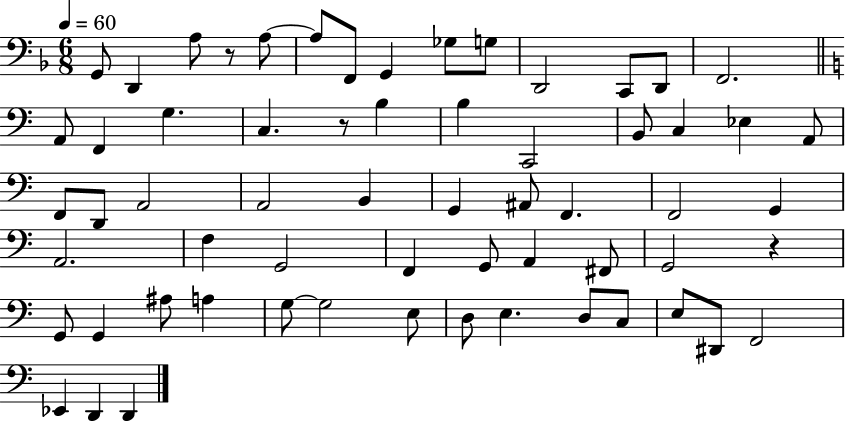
{
  \clef bass
  \numericTimeSignature
  \time 6/8
  \key f \major
  \tempo 4 = 60
  g,8 d,4 a8 r8 a8~ | a8 f,8 g,4 ges8 g8 | d,2 c,8 d,8 | f,2. | \break \bar "||" \break \key c \major a,8 f,4 g4. | c4. r8 b4 | b4 c,2 | b,8 c4 ees4 a,8 | \break f,8 d,8 a,2 | a,2 b,4 | g,4 ais,8 f,4. | f,2 g,4 | \break a,2. | f4 g,2 | f,4 g,8 a,4 fis,8 | g,2 r4 | \break g,8 g,4 ais8 a4 | g8~ g2 e8 | d8 e4. d8 c8 | e8 dis,8 f,2 | \break ees,4 d,4 d,4 | \bar "|."
}